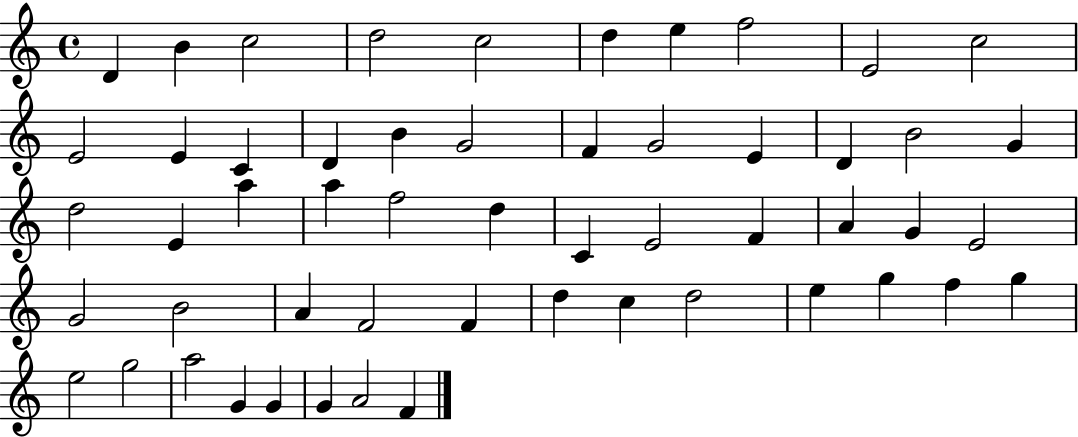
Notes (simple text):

D4/q B4/q C5/h D5/h C5/h D5/q E5/q F5/h E4/h C5/h E4/h E4/q C4/q D4/q B4/q G4/h F4/q G4/h E4/q D4/q B4/h G4/q D5/h E4/q A5/q A5/q F5/h D5/q C4/q E4/h F4/q A4/q G4/q E4/h G4/h B4/h A4/q F4/h F4/q D5/q C5/q D5/h E5/q G5/q F5/q G5/q E5/h G5/h A5/h G4/q G4/q G4/q A4/h F4/q